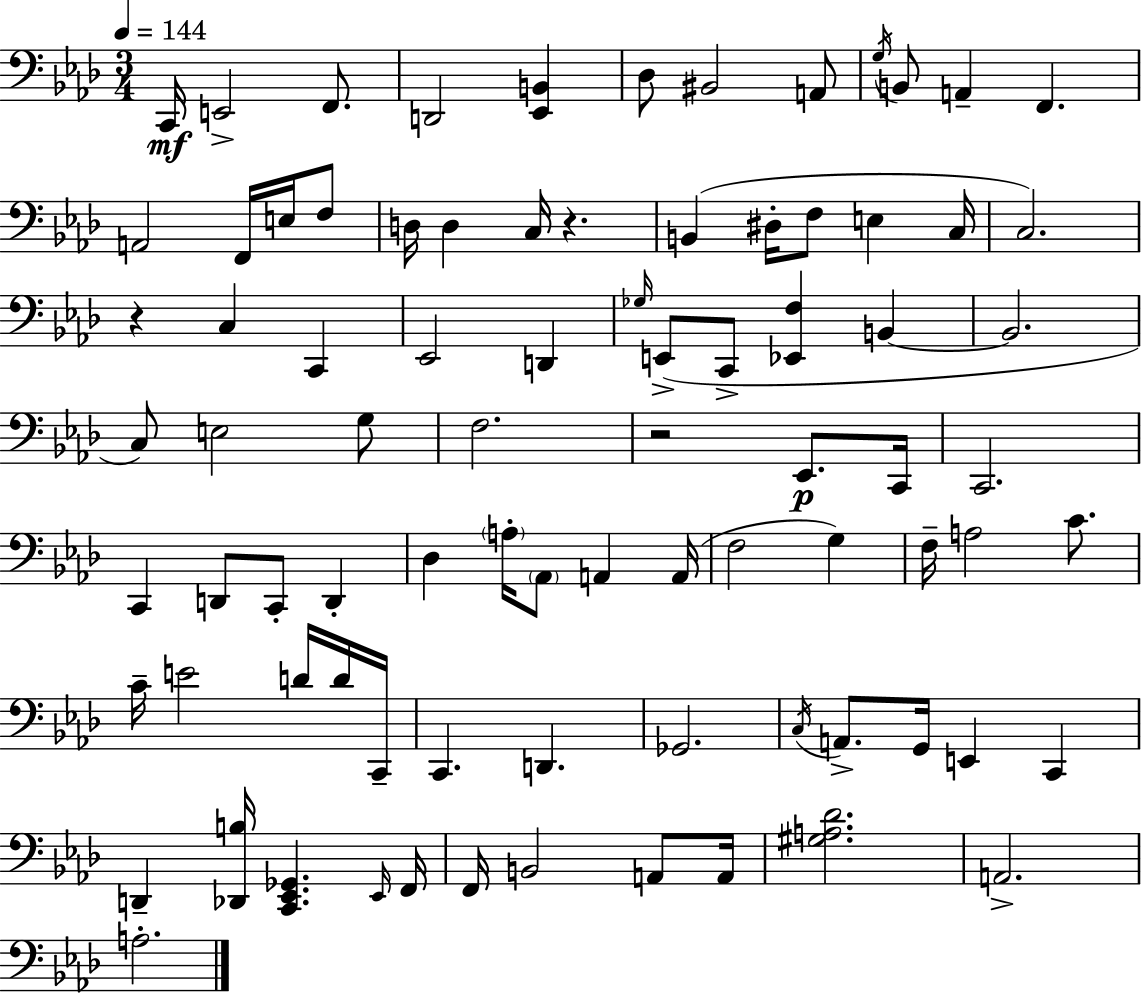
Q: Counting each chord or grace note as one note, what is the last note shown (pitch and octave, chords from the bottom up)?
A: A3